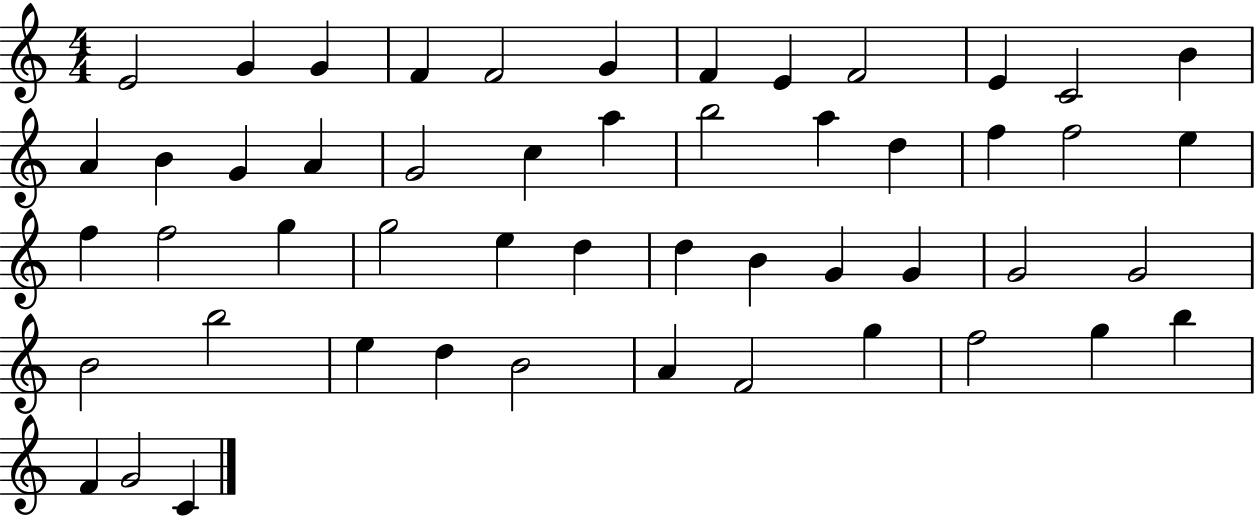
{
  \clef treble
  \numericTimeSignature
  \time 4/4
  \key c \major
  e'2 g'4 g'4 | f'4 f'2 g'4 | f'4 e'4 f'2 | e'4 c'2 b'4 | \break a'4 b'4 g'4 a'4 | g'2 c''4 a''4 | b''2 a''4 d''4 | f''4 f''2 e''4 | \break f''4 f''2 g''4 | g''2 e''4 d''4 | d''4 b'4 g'4 g'4 | g'2 g'2 | \break b'2 b''2 | e''4 d''4 b'2 | a'4 f'2 g''4 | f''2 g''4 b''4 | \break f'4 g'2 c'4 | \bar "|."
}